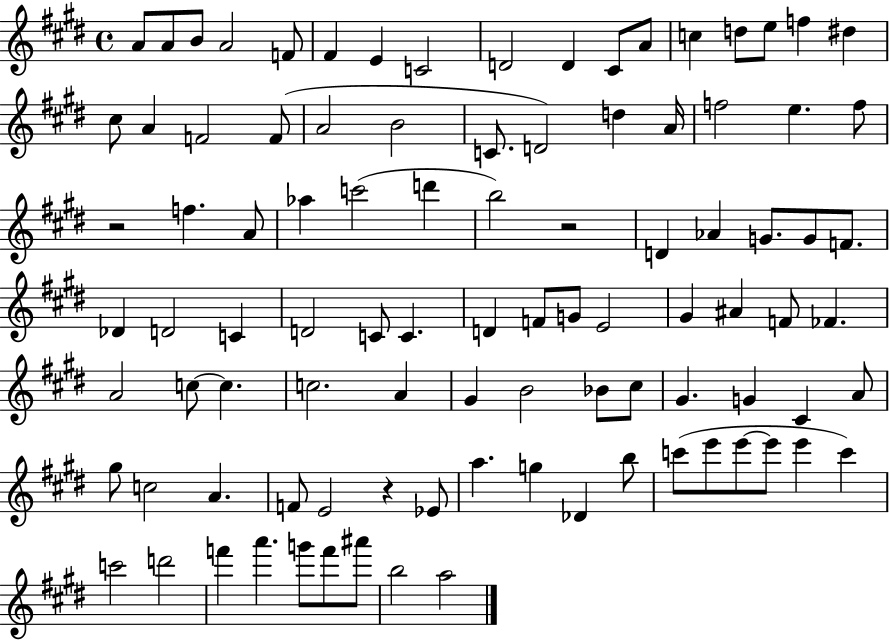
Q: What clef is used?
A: treble